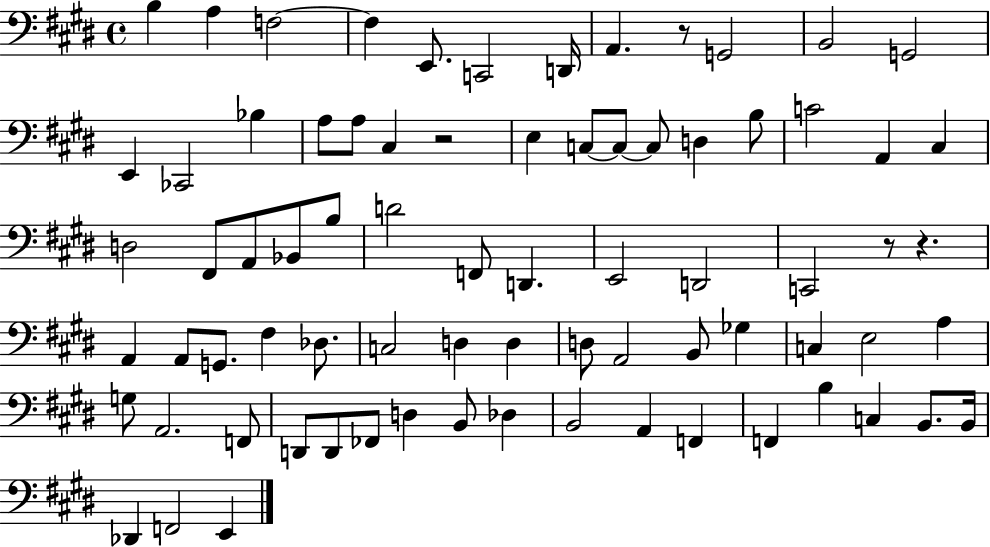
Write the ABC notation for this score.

X:1
T:
M:C
L:1/8
K:E clef=bass
B,2 A,2 =F,4- | =F,2 E,,3/2 =C,,4 =D,,/2 | A,,3 z =G,,4 | B,,4 =G,,4 |
E,,2 _C,,4 _B,2 | A, A, C,2 z4 | E,2 =C,- =C,- =C, =D,2 B, | =C4 A,,2 ^C,2 |
=D,4 F,, A,, _B,, =B, | =D4 =F,, =D,,3 | E,,4 =D,,4 | =C,,4 z z3 |
A,,2 A,, =G,,3/2 F,2 _D,3/2 | =C,4 =D,2 =D,2 | =D, A,,4 B,, _G,2 | =C,2 E,4 A,2 |
=G, A,,6 =F,, | =D,, =D,, _F,, =D,2 B,, _D,2 | B,,4 A,,2 =F,,2 | =F,,2 B,2 =C,2 B,,3/2 B,,/2 |
_D,,2 =F,,4 E,,2 |]